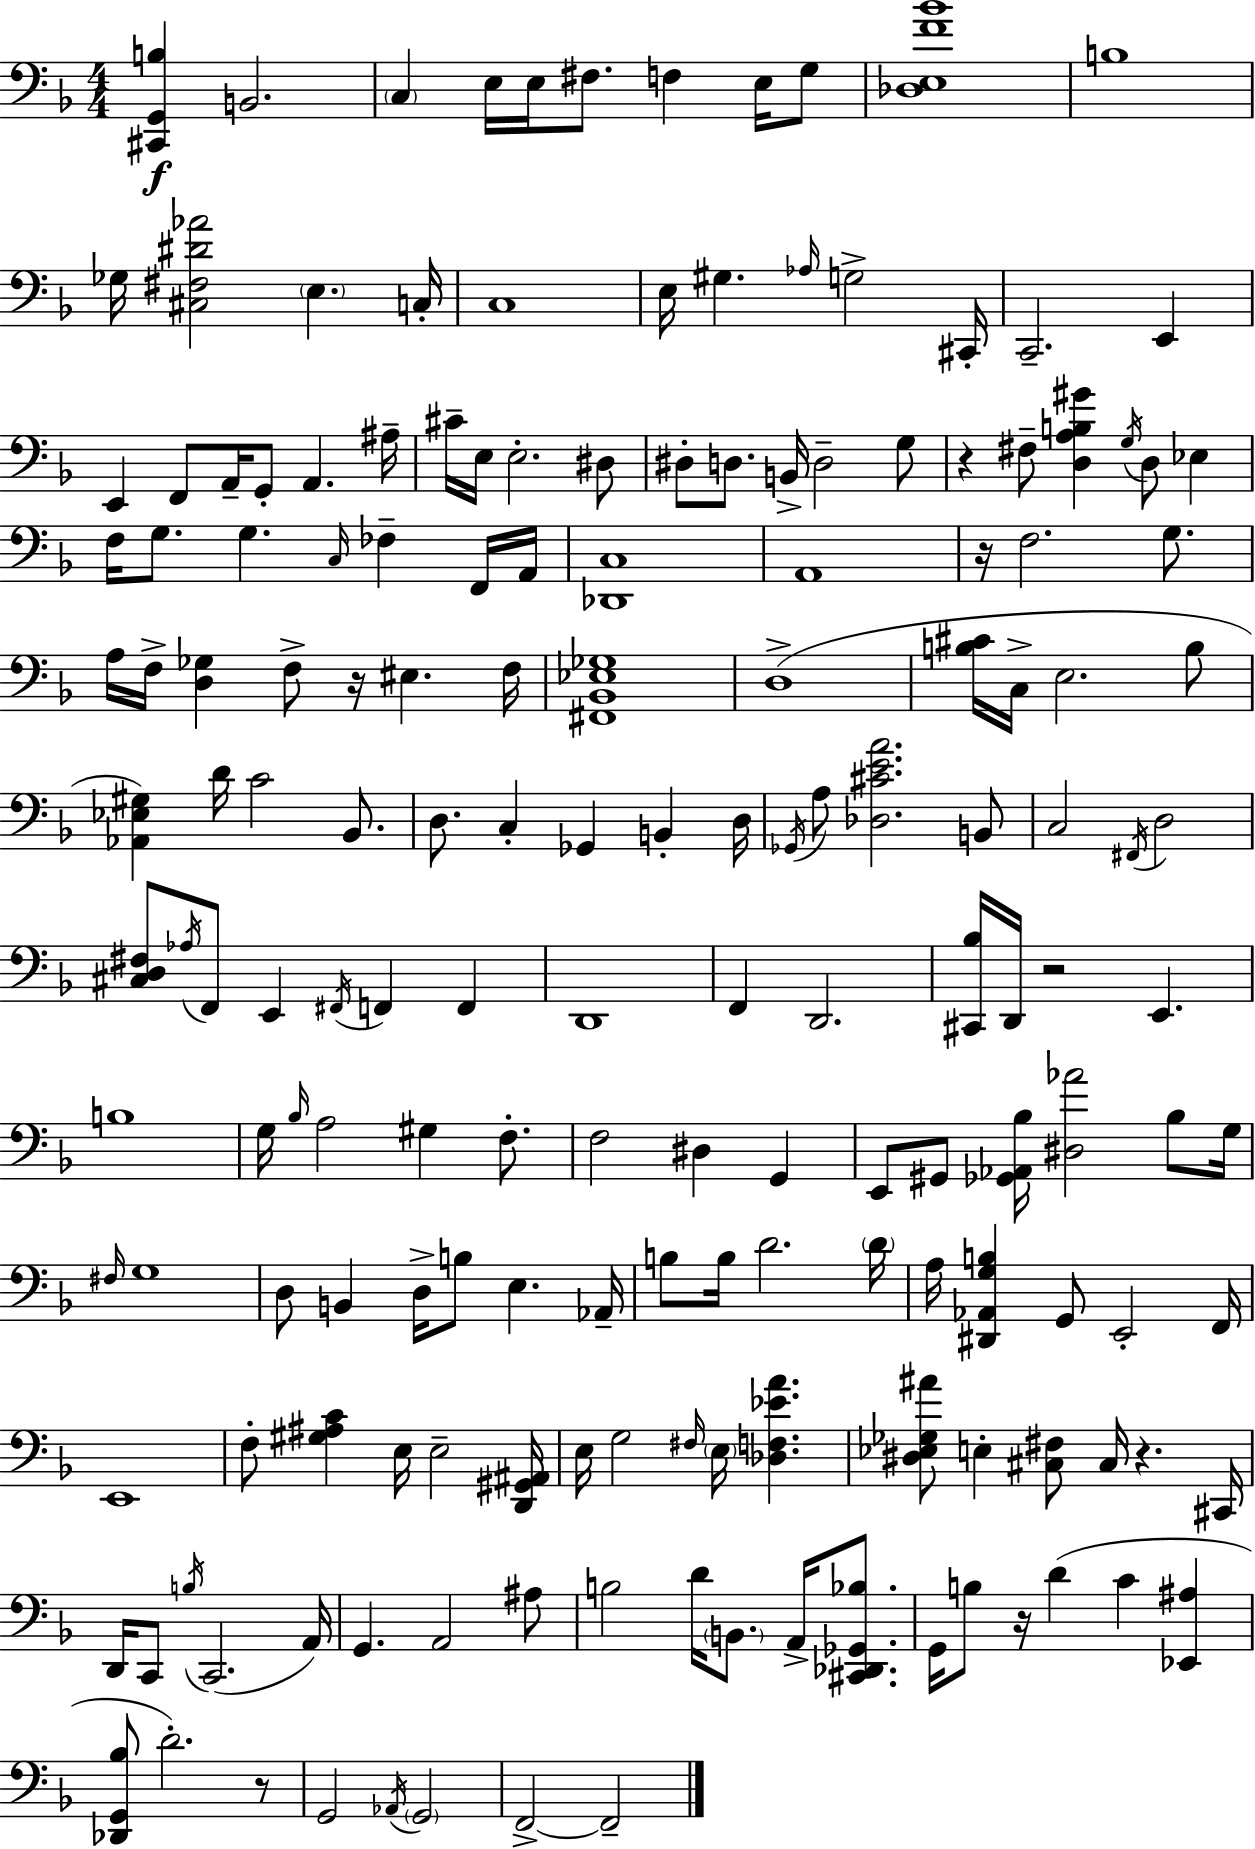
{
  \clef bass
  \numericTimeSignature
  \time 4/4
  \key f \major
  <cis, g, b>4\f b,2. | \parenthesize c4 e16 e16 fis8. f4 e16 g8 | <des e f' bes'>1 | b1 | \break ges16 <cis fis dis' aes'>2 \parenthesize e4. c16-. | c1 | e16 gis4. \grace { aes16 } g2-> cis,16-. | c,2.-- e,4 | \break e,4 f,8 a,16-- g,8-. a,4. ais16-- | cis'16-- e16 e2.-. dis8 | dis8-. d8. b,16-> d2-- g8 | r4 fis8-- <d a b gis'>4 \acciaccatura { g16 } d8 ees4 | \break f16 g8. g4. \grace { c16 } fes4-- f,16 a,16 | <des, c>1 | a,1 | r16 f2. g8. | \break a16 f16-> <d ges>4 f8-> r16 eis4. f16 | <fis, bes, ees ges>1 | d1->( | <b cis'>16 c16-> e2. b8 | \break <aes, ees gis>4) d'16 c'2 bes,8. | d8. c4-. ges,4 b,4-. d16 | \acciaccatura { ges,16 } a8 <des cis' e' a'>2. b,8 | c2 \acciaccatura { fis,16 } d2 | \break <cis d fis>8 \acciaccatura { aes16 } f,8 e,4 \acciaccatura { fis,16 } f,4 f,4 | d,1 | f,4 d,2. | <cis, bes>16 d,16 r2 e,4. | \break b1 | g16 \grace { bes16 } a2 gis4 f8.-. | f2 dis4 g,4 | e,8 gis,8 <ges, aes, bes>16 <dis aes'>2 bes8 g16 | \break \grace { fis16 } g1 | d8 b,4 d16-> b8 e4. aes,16-- | b8 b16 d'2. \parenthesize d'16 | a16 <dis, aes, g b>4 g,8 e,2-. f,16 | \break e,1 | f8-. <gis ais c'>4 e16 e2-- <d, gis, ais,>16 | e16 g2 \grace { fis16 } \parenthesize e16 <des f ees' a'>4. | <dis ees ges ais'>8 e4-. <cis fis>8 cis16 r4. cis,16 | \break d,16 c,8 \acciaccatura { b16 }( c,2. a,16) | g,4. a,2 ais8 | b2 d'16 \parenthesize b,8. a,16-> <cis, des, ges, bes>8. | g,16 b8 r16 d'4( c'4 <ees, ais>4 | \break <des, g, bes>8 d'2.-.) r8 | g,2 \acciaccatura { aes,16 } \parenthesize g,2 | f,2->~ f,2-- | \bar "|."
}